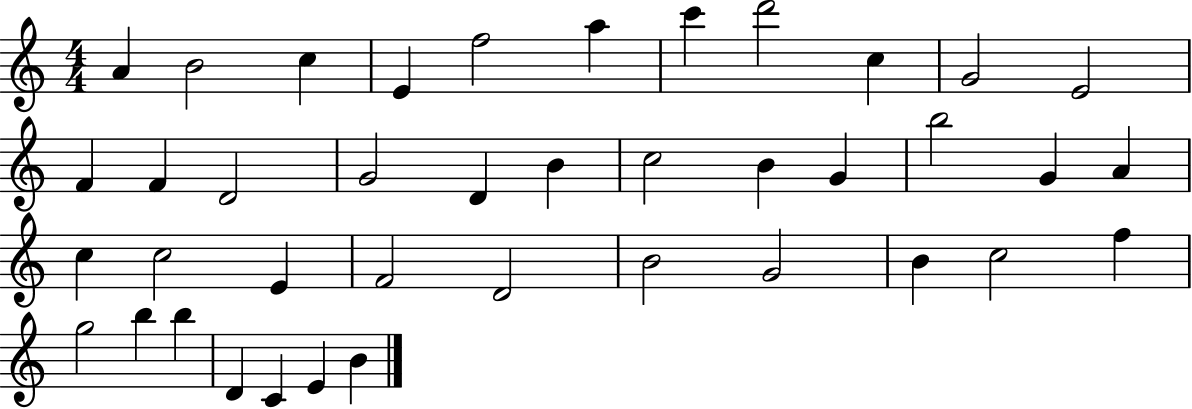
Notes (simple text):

A4/q B4/h C5/q E4/q F5/h A5/q C6/q D6/h C5/q G4/h E4/h F4/q F4/q D4/h G4/h D4/q B4/q C5/h B4/q G4/q B5/h G4/q A4/q C5/q C5/h E4/q F4/h D4/h B4/h G4/h B4/q C5/h F5/q G5/h B5/q B5/q D4/q C4/q E4/q B4/q